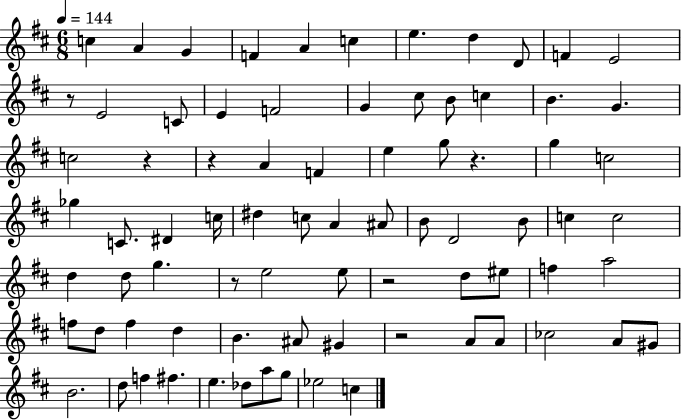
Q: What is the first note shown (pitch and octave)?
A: C5